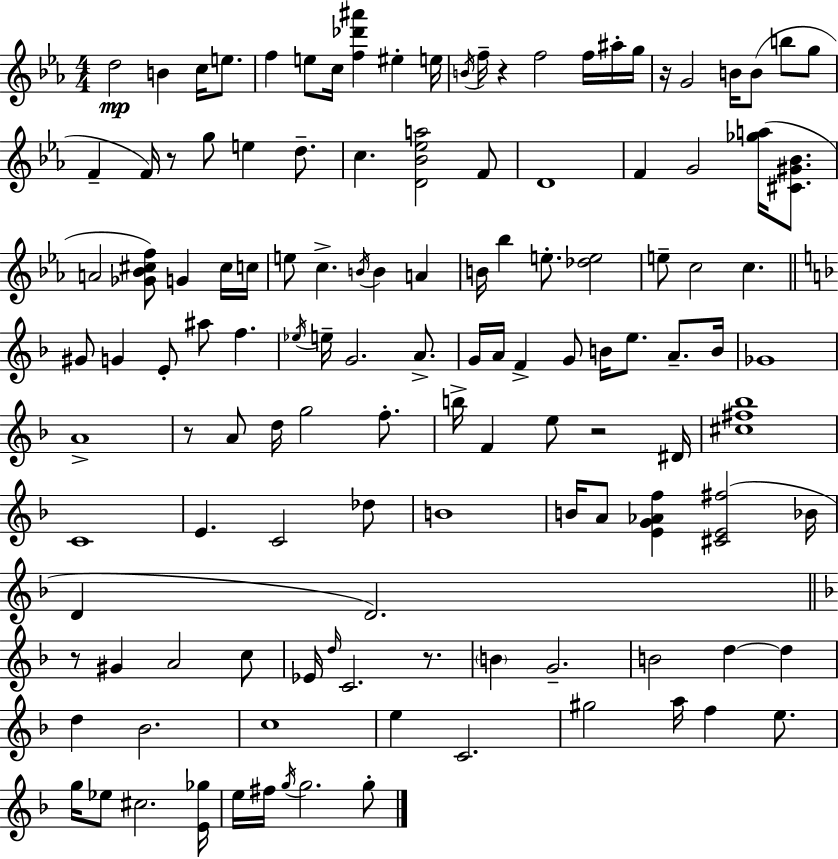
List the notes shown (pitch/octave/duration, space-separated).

D5/h B4/q C5/s E5/e. F5/q E5/e C5/s [F5,Db6,A#6]/q E#5/q E5/s {B4/s} F5/s R/q F5/h F5/s A#5/s G5/s R/s G4/h B4/s B4/e B5/e G5/e F4/q F4/s R/e G5/e E5/q D5/e. C5/q. [D4,Bb4,Eb5,A5]/h F4/e D4/w F4/q G4/h [Gb5,A5]/s [C#4,G#4,Bb4]/e. A4/h [Gb4,Bb4,C#5,F5]/e G4/q C#5/s C5/s E5/e C5/q. {B4/s} B4/q A4/q B4/s Bb5/q E5/e. [Db5,E5]/h E5/e C5/h C5/q. G#4/e G4/q E4/e A#5/e F5/q. {Eb5/s} E5/s G4/h. A4/e. G4/s A4/s F4/q G4/e B4/s E5/e. A4/e. B4/s Gb4/w A4/w R/e A4/e D5/s G5/h F5/e. B5/s F4/q E5/e R/h D#4/s [C#5,F#5,Bb5]/w C4/w E4/q. C4/h Db5/e B4/w B4/s A4/e [E4,G4,Ab4,F5]/q [C#4,E4,F#5]/h Bb4/s D4/q D4/h. R/e G#4/q A4/h C5/e Eb4/s {D5/s} C4/h. R/e. B4/q G4/h. B4/h D5/q D5/q D5/q Bb4/h. C5/w E5/q C4/h. G#5/h A5/s F5/q E5/e. G5/s Eb5/e C#5/h. [E4,Gb5]/s E5/s F#5/s {G5/s} G5/h. G5/e